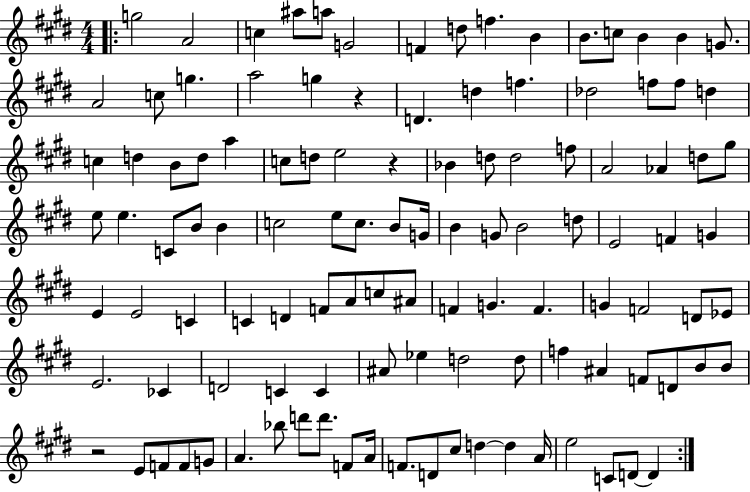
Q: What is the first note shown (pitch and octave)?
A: G5